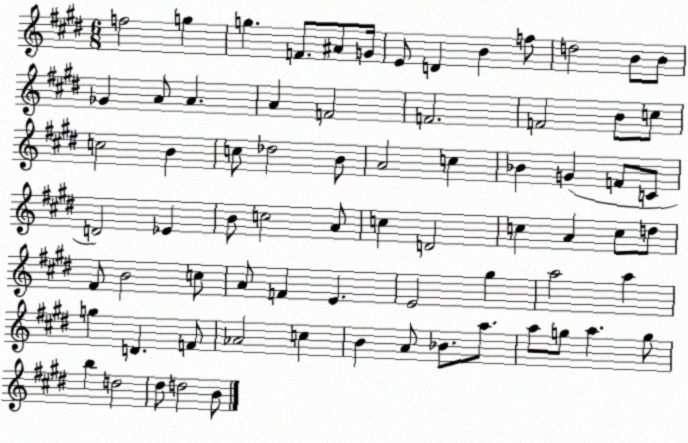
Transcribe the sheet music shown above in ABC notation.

X:1
T:
M:6/8
L:1/8
K:E
=f4 =g2 | =g3 =F3/2 ^A =G/2 | E =D2 B2 =f | =d4 B B |
_G2 A A3 | A2 =F4 | =F6 | =F4 B =c |
=c4 B2 | =c _d4 B | A4 =c2 | _B2 (=G2 =F =C |
=D4) _E2 | B =c4 A | =c2 =D4 | =c2 A2 =c =d |
F B4 =c | A =F2 E3 | E4 g2 | a4 a2 |
=g2 =D3 =F | _A4 =c2 | B2 A _B3/2 a3/2 | a =g a3 =g |
b2 =d4 | d =d4 B |]